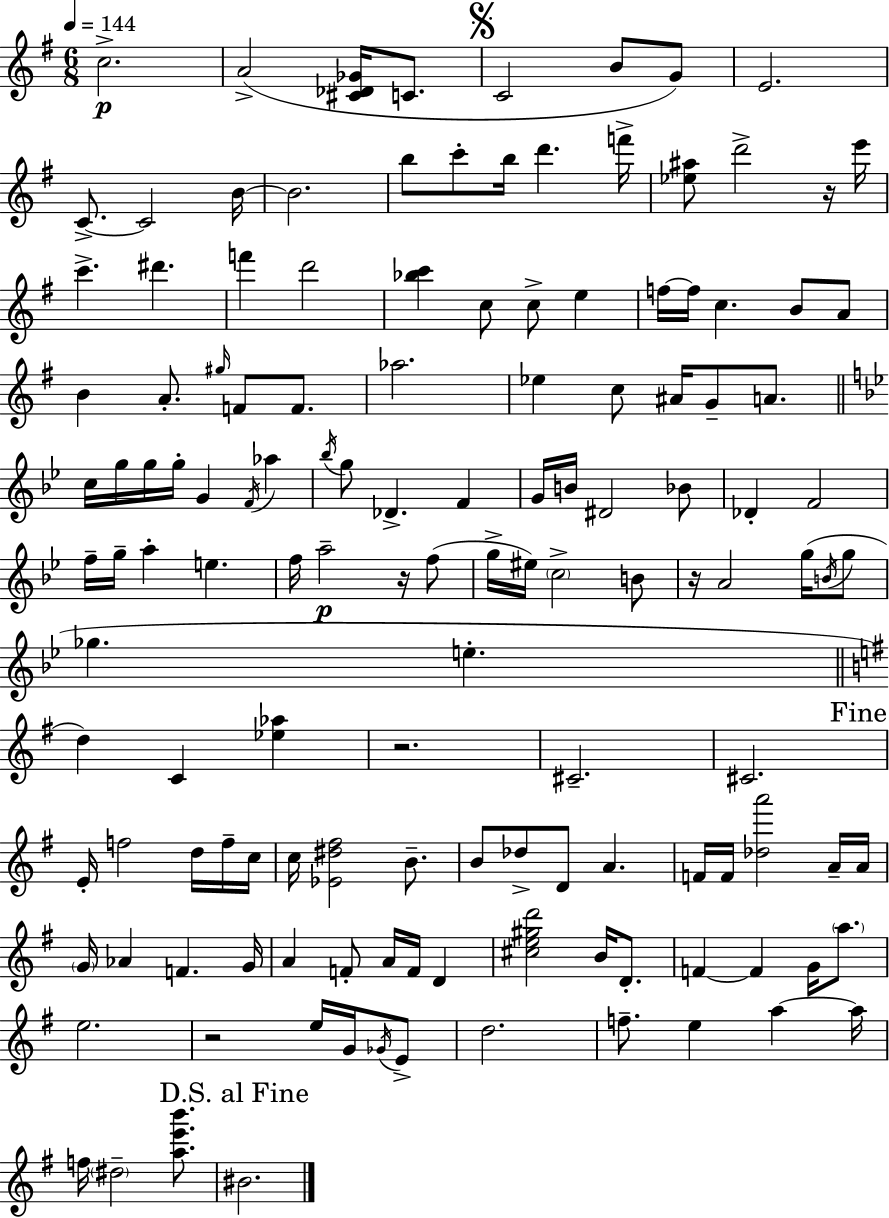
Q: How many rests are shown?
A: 5